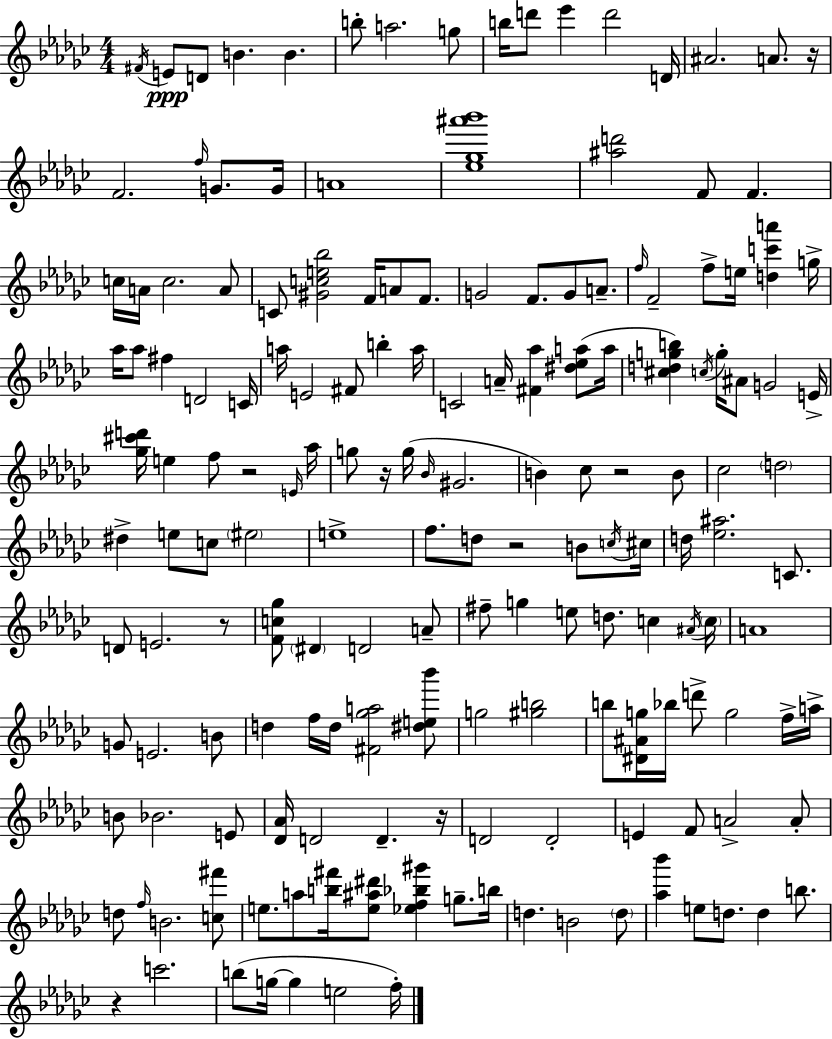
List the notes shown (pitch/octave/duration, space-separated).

{F#4/s} E4/e D4/e B4/q. B4/q. B5/e A5/h. G5/e B5/s D6/e Eb6/q D6/h D4/s A#4/h. A4/e. R/s F4/h. {F5/s} G4/e. G4/s A4/w [Eb5,Gb5,A#6,Bb6]/w [A#5,D6]/h F4/e F4/q. C5/s A4/s C5/h. A4/e C4/e [G#4,C5,E5,Bb5]/h F4/s A4/e F4/e. G4/h F4/e. G4/e A4/e. {F5/s} F4/h F5/e E5/s [D5,C6,A6]/q G5/s Ab5/s Ab5/e F#5/q D4/h C4/s A5/s E4/h F#4/e B5/q A5/s C4/h A4/s [F#4,Ab5]/q [D#5,Eb5,A5]/e A5/s [C#5,D5,G5,B5]/q {C5/s} G5/s A#4/e G4/h E4/s [Gb5,C#6,D6]/s E5/q F5/e R/h {E4/s} Ab5/s G5/e R/s G5/s {Bb4/s} G#4/h. B4/q Cb5/e R/h B4/e Cb5/h D5/h D#5/q E5/e C5/e E#5/h E5/w F5/e. D5/e R/h B4/e {C5/s} C#5/s D5/s [Eb5,A#5]/h. C4/e. D4/e E4/h. R/e [F4,C5,Gb5]/e D#4/q D4/h A4/e F#5/e G5/q E5/e D5/e. C5/q {A#4/s} C5/s A4/w G4/e E4/h. B4/e D5/q F5/s D5/s [F#4,Gb5,A5]/h [D#5,E5,Bb6]/e G5/h [G#5,B5]/h B5/e [D#4,A#4,G5]/s Bb5/s D6/e G5/h F5/s A5/s B4/e Bb4/h. E4/e [Db4,Ab4]/s D4/h D4/q. R/s D4/h D4/h E4/q F4/e A4/h A4/e D5/e {F5/s} B4/h. [C5,F#6]/e E5/e. A5/e [B5,F#6]/s [E5,A#5,D#6]/e [Eb5,F5,Bb5,G#6]/q G5/e. B5/s D5/q. B4/h D5/e [Ab5,Bb6]/q E5/e D5/e. D5/q B5/e. R/q C6/h. B5/e G5/s G5/q E5/h F5/s